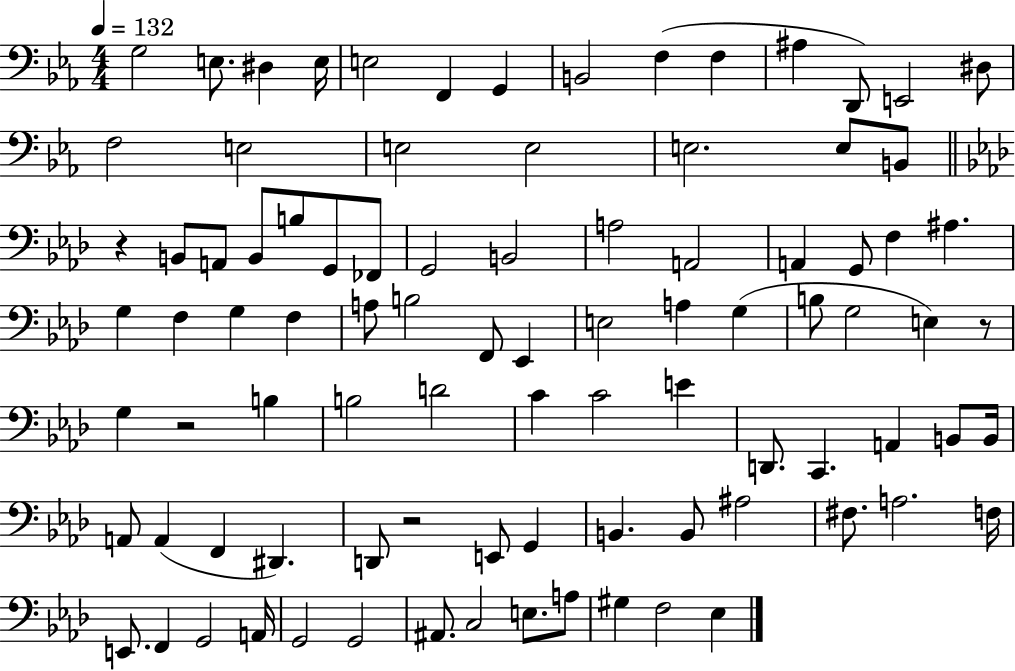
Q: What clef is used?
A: bass